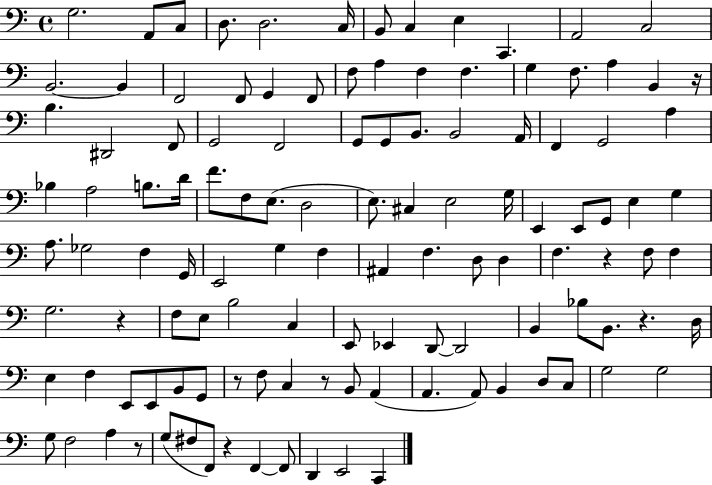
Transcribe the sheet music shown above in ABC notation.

X:1
T:
M:C
L:1/8
K:C clef=bass
G,6 A,, C, | D,3/2 D,6 C,/2 | B,, C,2 E,2 C,,3 | A,,4 C,4 |
B,,6- B,,2 | F,,4 F,, G,,2 F,, | F, A,2 F,2 F,3 | G,2 F,3/2 A,2 B,,2 z/2 |
B,3 ^D,,4 F,, | G,,4 F,,4 | G,, G,, B,,3/2 B,,4 A,,/2 | F,,2 G,,4 A,2 |
_B,2 A,4 =B,3/2 D/2 | F3/2 F, (E,3/2 D,4 | E,3/2) ^C,2 E,4 G,/2 | E,,2 E,, G,, E,2 G,2 |
A,3/2 _G,4 F,2 =G,,/2 | E,,4 G,2 F,2 | ^A,,2 F,3 D, D,2 | F,3 z2 F, F,2 |
G,6 z2 | F, E, B,4 C,2 | E,, _E,,2 D,,- D,,4 | B,,2 _B, =B,,3/2 z3 D,/2 |
E,2 F,2 E,, E,, B,, G,, | z F, C,2 z B,, (A,,2 | A,,3 A,,) B,,2 D, C, | G,4 G,4 |
G, F,4 A,2 z | (G, ^F, =F,,) z2 =F,,2- =F,, | D,,2 E,,4 C,,2 |]